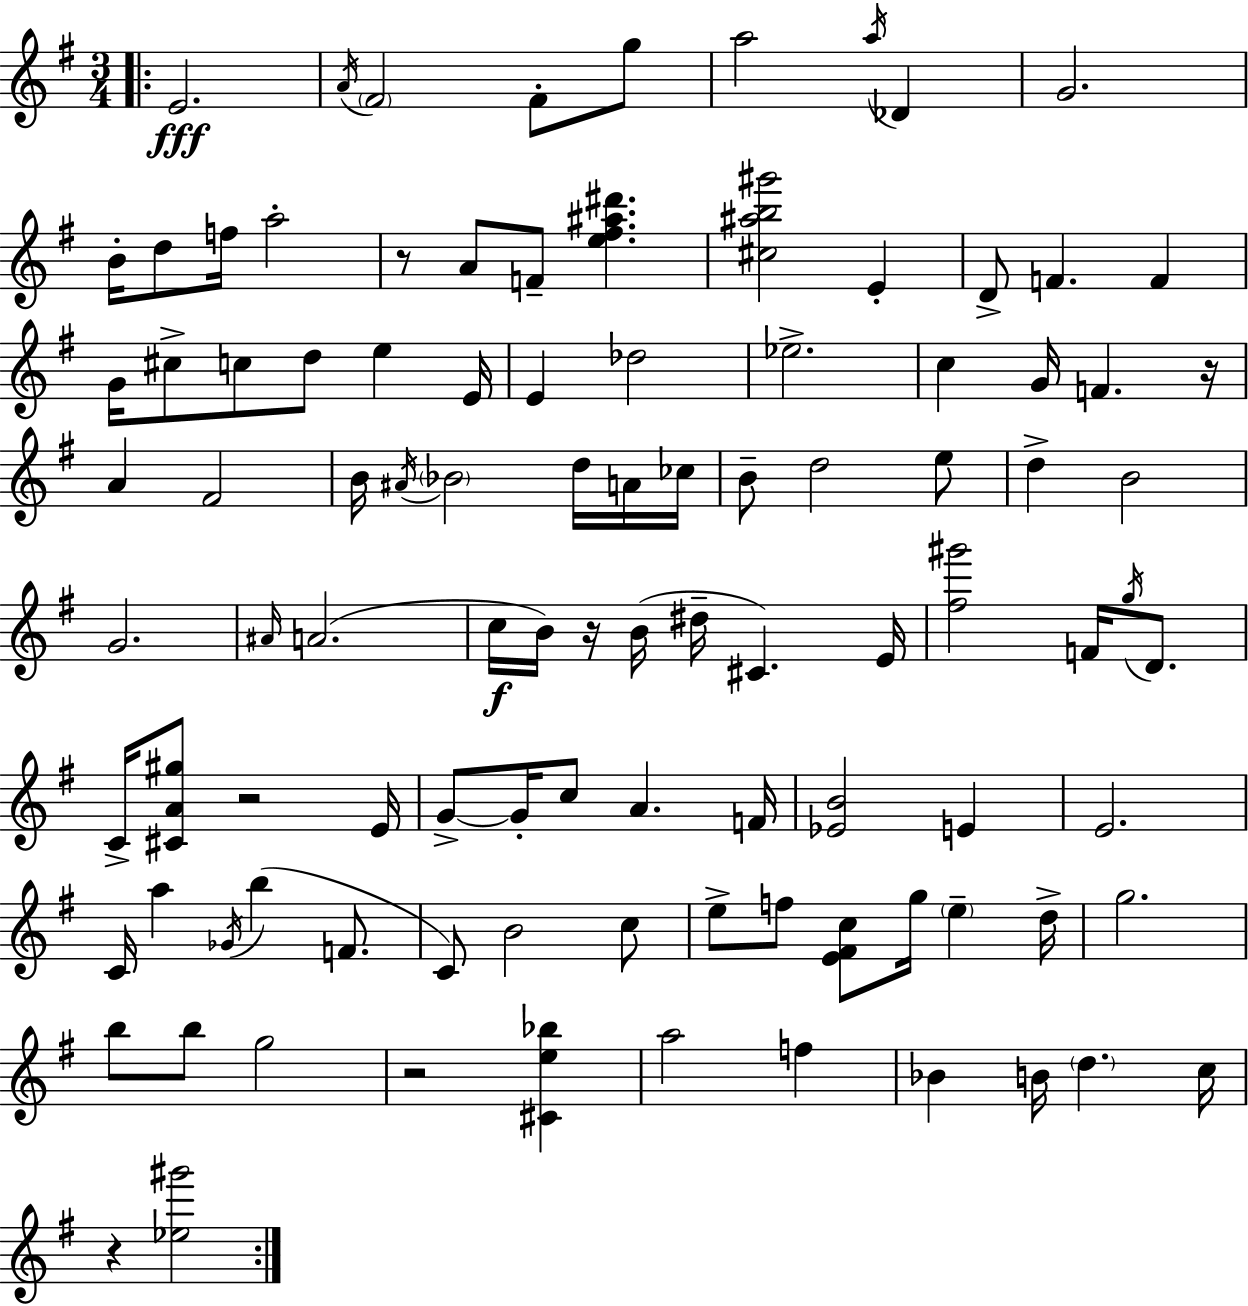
E4/h. {A4/s} F#4/h F#4/e G5/e A5/h {A5/s} Db4/q G4/h. B4/s D5/e F5/s A5/h R/e A4/e F4/e [E5,F#5,A#5,D#6]/q. [C#5,A#5,B5,G#6]/h E4/q D4/e F4/q. F4/q G4/s C#5/e C5/e D5/e E5/q E4/s E4/q Db5/h Eb5/h. C5/q G4/s F4/q. R/s A4/q F#4/h B4/s {A#4/s} Bb4/h D5/s A4/s Cb5/s B4/e D5/h E5/e D5/q B4/h G4/h. {A#4/s} A4/h. C5/s B4/s R/s B4/s D#5/s C#4/q. E4/s [F#5,G#6]/h F4/s {G5/s} D4/e. C4/s [C#4,A4,G#5]/e R/h E4/s G4/e G4/s C5/e A4/q. F4/s [Eb4,B4]/h E4/q E4/h. C4/s A5/q {Gb4/s} B5/q F4/e. C4/e B4/h C5/e E5/e F5/e [E4,F#4,C5]/e G5/s E5/q D5/s G5/h. B5/e B5/e G5/h R/h [C#4,E5,Bb5]/q A5/h F5/q Bb4/q B4/s D5/q. C5/s R/q [Eb5,G#6]/h